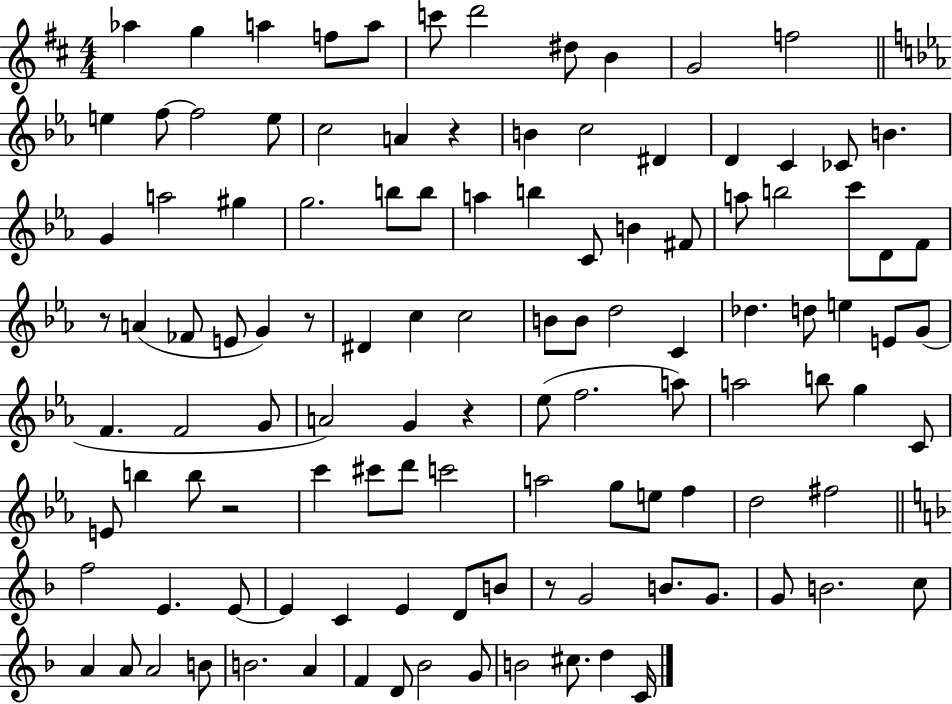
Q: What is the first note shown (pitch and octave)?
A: Ab5